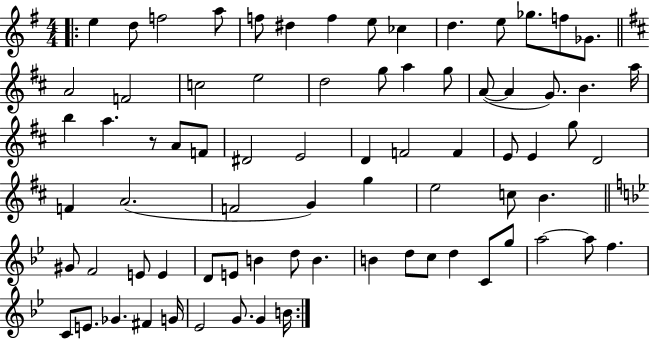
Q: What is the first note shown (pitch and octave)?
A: E5